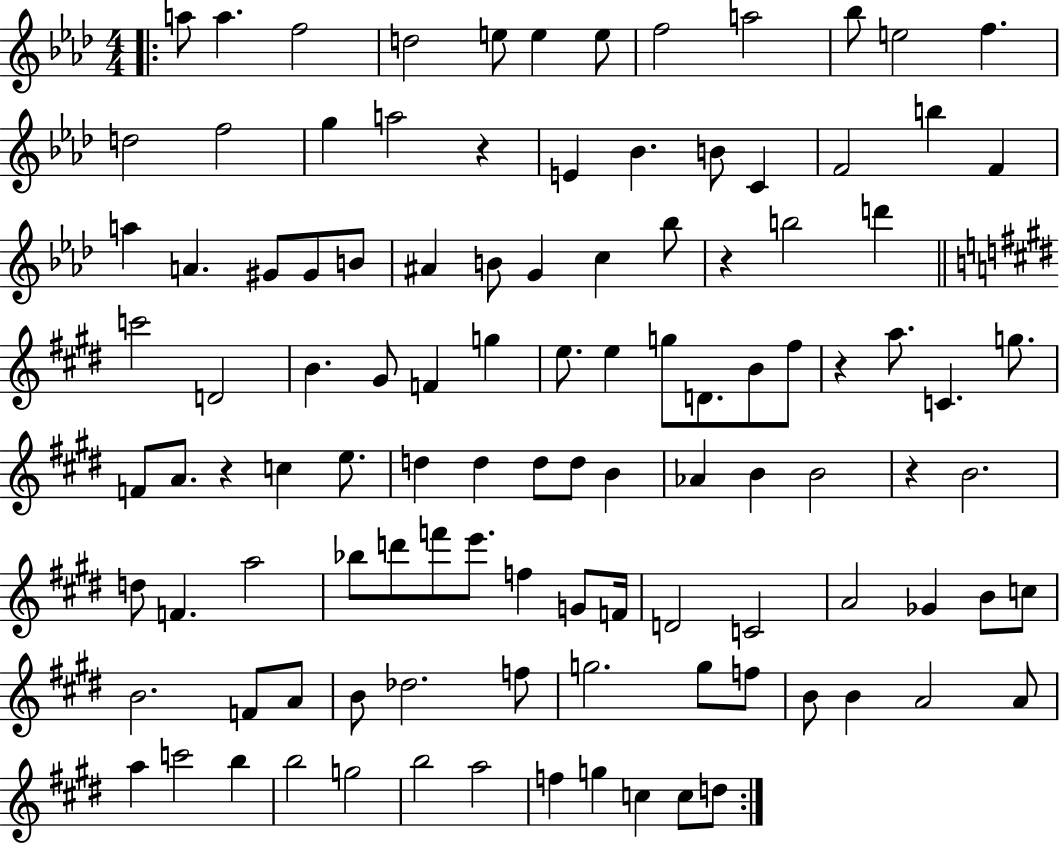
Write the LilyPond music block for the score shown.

{
  \clef treble
  \numericTimeSignature
  \time 4/4
  \key aes \major
  \repeat volta 2 { \bar ".|:" a''8 a''4. f''2 | d''2 e''8 e''4 e''8 | f''2 a''2 | bes''8 e''2 f''4. | \break d''2 f''2 | g''4 a''2 r4 | e'4 bes'4. b'8 c'4 | f'2 b''4 f'4 | \break a''4 a'4. gis'8 gis'8 b'8 | ais'4 b'8 g'4 c''4 bes''8 | r4 b''2 d'''4 | \bar "||" \break \key e \major c'''2 d'2 | b'4. gis'8 f'4 g''4 | e''8. e''4 g''8 d'8. b'8 fis''8 | r4 a''8. c'4. g''8. | \break f'8 a'8. r4 c''4 e''8. | d''4 d''4 d''8 d''8 b'4 | aes'4 b'4 b'2 | r4 b'2. | \break d''8 f'4. a''2 | bes''8 d'''8 f'''8 e'''8. f''4 g'8 f'16 | d'2 c'2 | a'2 ges'4 b'8 c''8 | \break b'2. f'8 a'8 | b'8 des''2. f''8 | g''2. g''8 f''8 | b'8 b'4 a'2 a'8 | \break a''4 c'''2 b''4 | b''2 g''2 | b''2 a''2 | f''4 g''4 c''4 c''8 d''8 | \break }
}